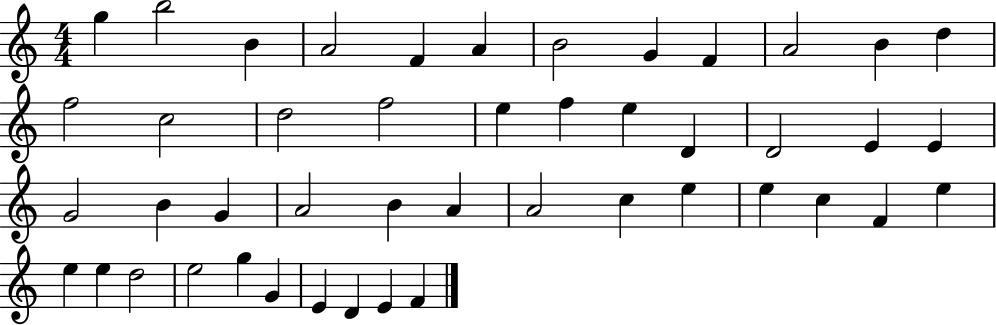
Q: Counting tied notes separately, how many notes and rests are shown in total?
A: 46